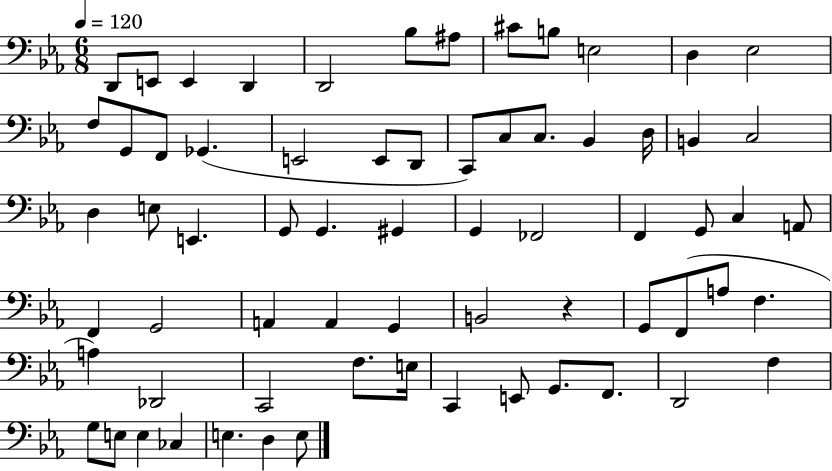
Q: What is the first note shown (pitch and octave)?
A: D2